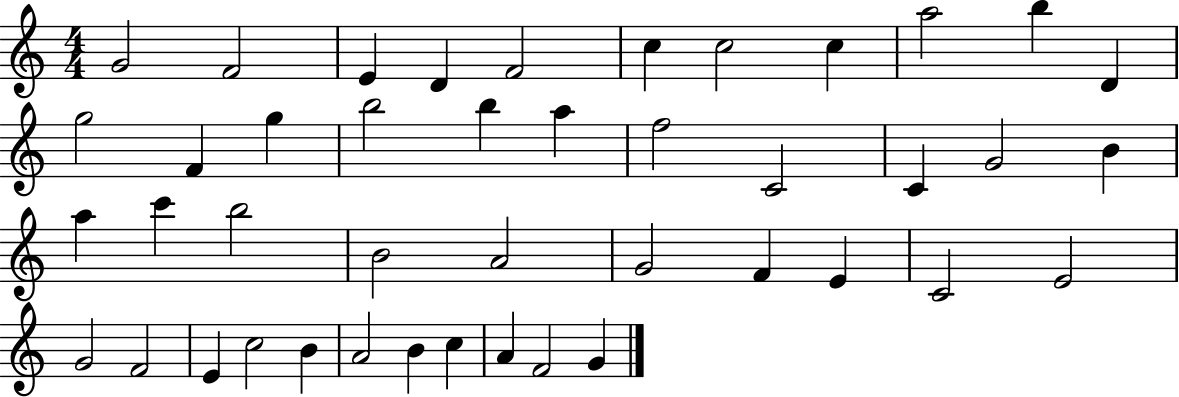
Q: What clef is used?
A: treble